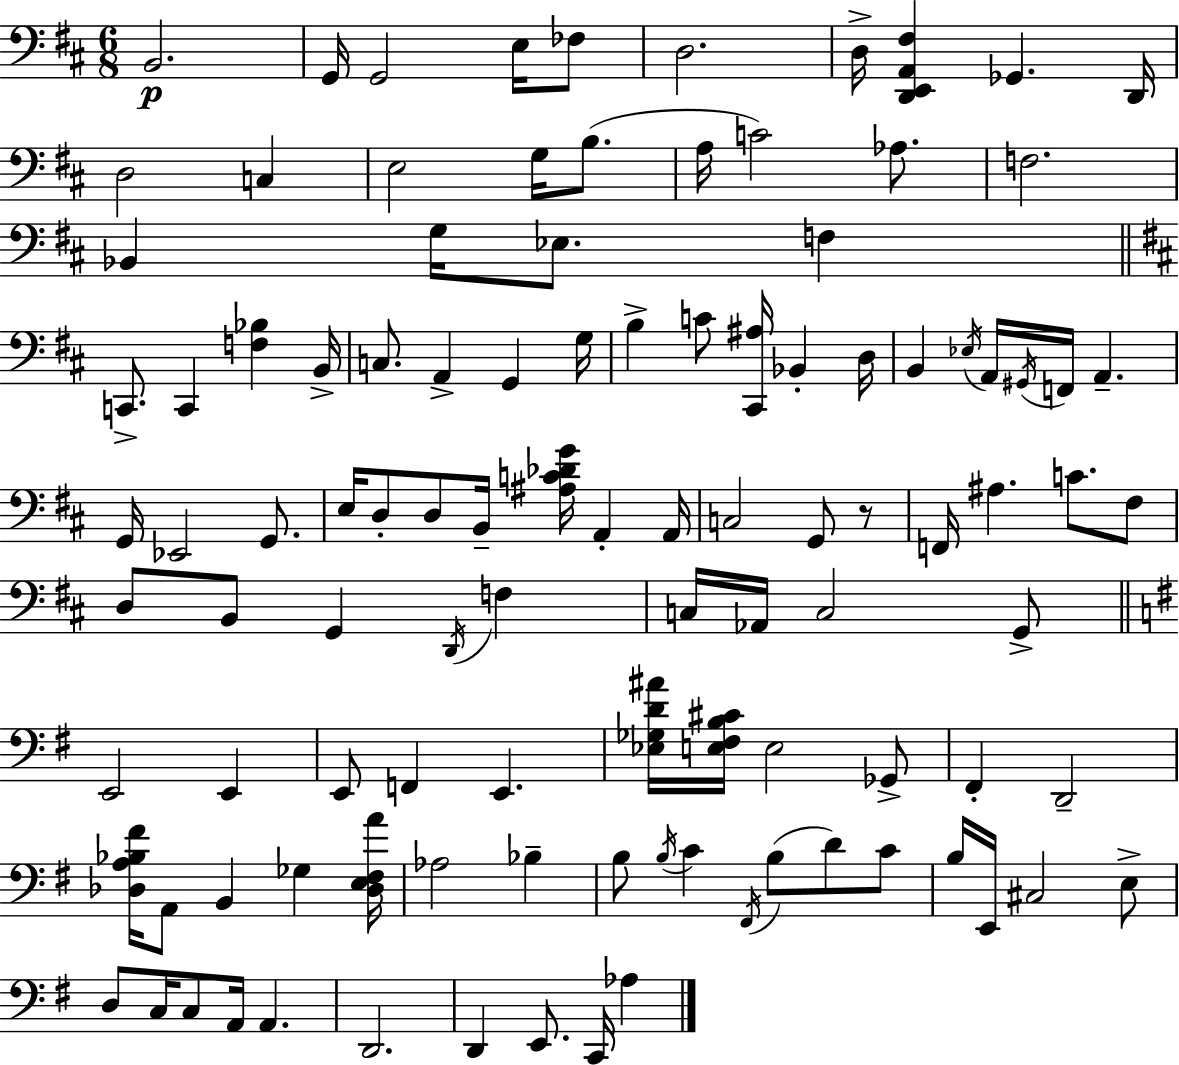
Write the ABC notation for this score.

X:1
T:
M:6/8
L:1/8
K:D clef=bass
!p!B,,6 | G,,/2 G,,4 E,/2 _F, | D,6 | !accent!D,/2 [D,,E,,A,,F,]2 _G,,3 D,,/2 |
D,4 =C,2 | E,4 G,/2 (B,3/2 | A,/2 =C4) _A,3/2 | =F,6 |
_B,,2 G,/2 _E,3/2 =F,2 ||
K:Bm clef=bass
!accent!=C,,3/2 =C,,2 [=F,_B,]2 !accent!=B,,/2 | =C,3/2 !accent!A,,2 G,,2 G,/2 | !accent!B,2 =C [^C,,^A,]/2 ._B,,2 D,/2 | B,,2 {/_E,/2} A,,/2 {/^G,,/2} =F,,/2 !tenuto!A,,3 |
G,,/2 _E,,4 G,,3/2 | E,/2 .D, D, !tenuto!B,,/2 [^A,=C_DG]/2 .=A,,2 =A,,/2 | =C,4 G,, z | =F,,/2 ^A,3 =C3/2 ^F, |
D, B,, G,,2 {/D,,/2} =F,2 | =C,/2 _A,,/2 =C,4 !accent!G,, ||
K:G clef=bass
E,,4 E,,2 | E,, =F,,2 E,,3 | [_E,_G,D^A]/2 [=E,F,B,^C]/2 =E,4 !accent!_G,, | .F,,2 !tenuto!D,,4 |
[_D,A,_B,F]/2 A,, =B,,2 _G,2 [_D,E,F,A]/2 | _A,4 !tenuto!_B,2 | B, {/B,/2} C2 {/F,,/2} (B, D) C | B,/2 E,,/2 ^C,4 !accent!E, |
D, C,/2 C, A,,/2 A,,3 | D,,6 | D,,2 E,,3/2 C,,/2 _A,2 |]